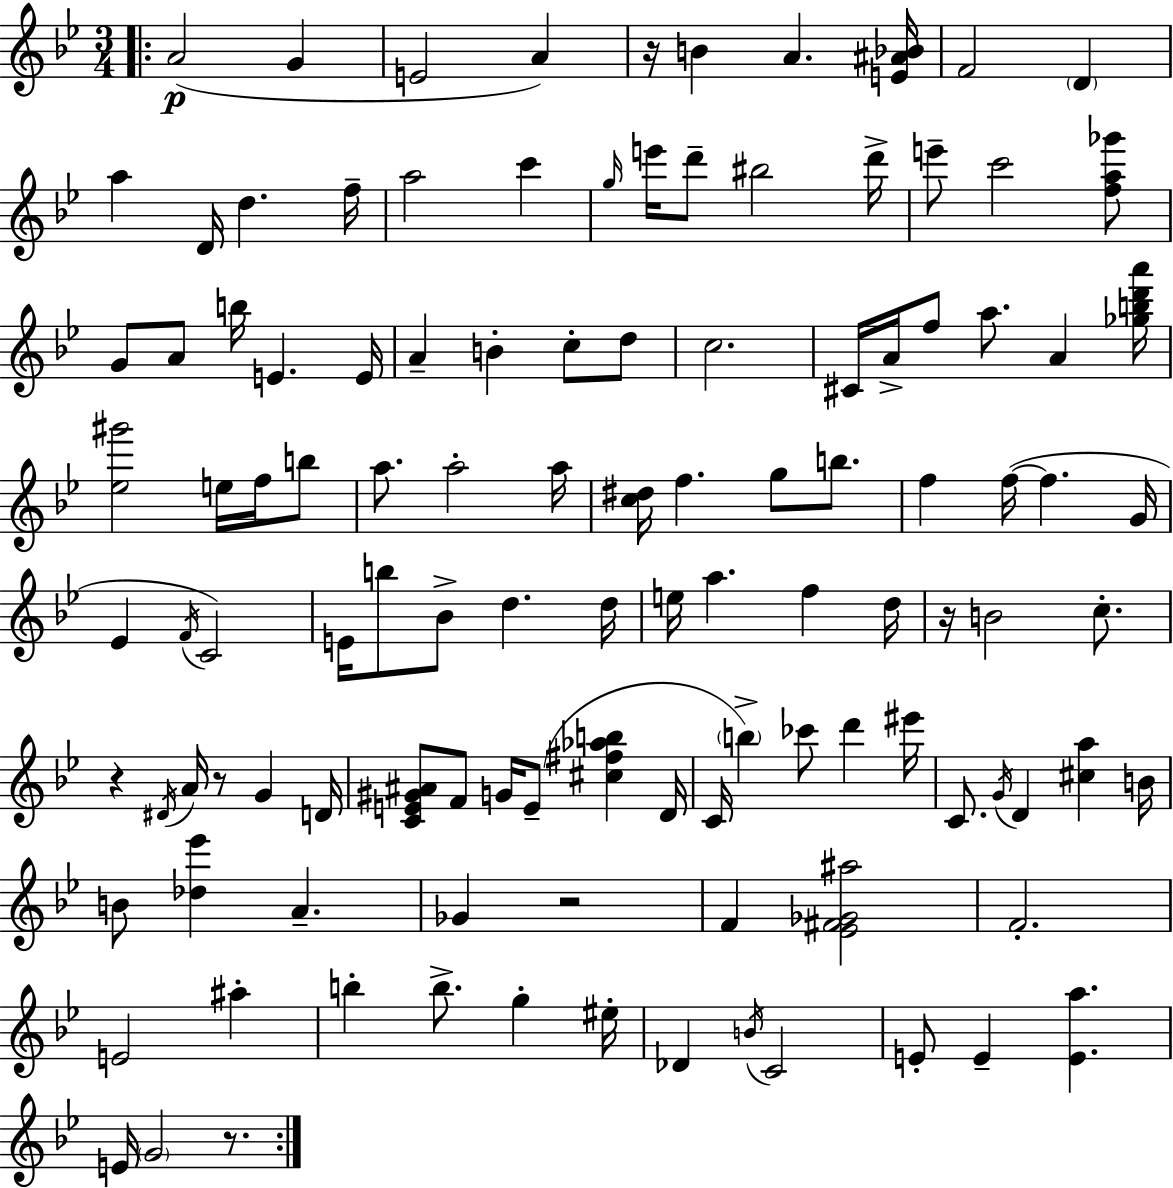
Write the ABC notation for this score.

X:1
T:
M:3/4
L:1/8
K:Gm
|: (!p!A4 G2 | =E4 A2) | z/2 =B2 A3 [=E^A_B]/2 | F4 D2 |
a2 D/2 d3 !tenuto!f/2 | a4 c'2 | {g/2} =e'/2 !tenuto!d' ^b4 !accent!d'/2 | !tenuto!=e' c'4 [fa_g'] |
G A =b/2 =E3 =E/2 | !tenuto!A2 .=B2 .c d | c6 | ^C/2 !accent!A/2 f a3/2 A2 [_g=bd'a']/2 |
[e^g']4 =e/2 f/2 =b | a3/2 .a4 a/2 | [c^d]/2 f3 g =b3/2 | f2 (f/2- f3 G/2 |
E2 {/F/2} C4) | =E/2 =b !accent!_B d3 d/2 | =e/2 a3 f2 d/2 | z/2 =B4 .c3/2 |
z2 {/^D/2} A/2 z G2 =D/2 | [C=E^G^A] F =G/2 (!tenuto!=E [^c^f_a=b]2 D/2 | C/2 !accent!=b2) _c' d'2 ^e'/2 | C3/2 {/G/2} D2 [^ca]2 =B/2 |
=B [_de']2 !tenuto!A3 | _G2 z4 | F2 [E^F_G^a]4 | .F6 |
=E4 .^a2 | .=b2 !accent!=b3/2 .g2 .^e/2 | _D2 {/=B/2} C4 | .=E !tenuto!=E2 [=Ea]3 |
=E/2 G4 z3/2 :|